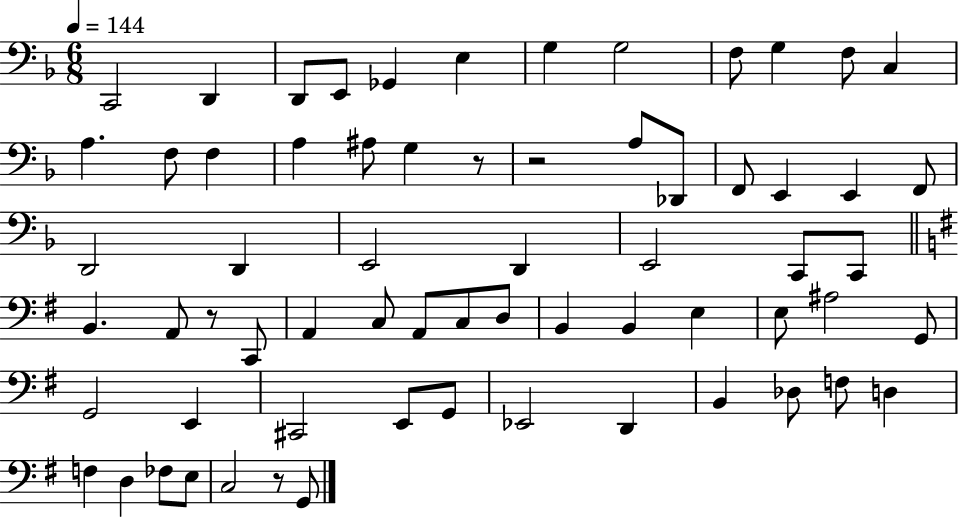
X:1
T:
M:6/8
L:1/8
Q:1/4=144
K:F clef=bass
C,,4 D,,2 | D,, E,, _G,,2 E,2 | G,2 G,4 | F, G,2 F, C,2 |
A,3 F, F,2 | A,2 ^A, G,2 z | z4 A, _D,, | F,, E,,2 E,,2 F,, |
D,,4 D,,2 | E,,4 D,,2 | E,,4 C,, C,, ||
K:G clef=bass
B,,3 A,, z C,, | A,,2 C, A,, C, D, | B,,2 B,,2 E,2 | E, ^A,4 G,, |
G,,4 E,,2 | ^C,,4 E,, G,, | _E,,4 D,,2 | B,,2 _D, =F, =D,2 |
=F,2 D,2 _F, E, | C,4 z G,, |]